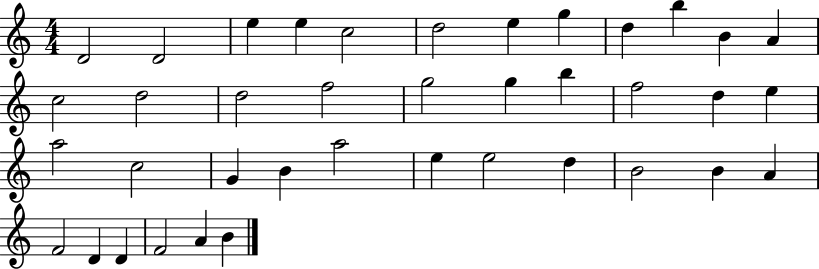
{
  \clef treble
  \numericTimeSignature
  \time 4/4
  \key c \major
  d'2 d'2 | e''4 e''4 c''2 | d''2 e''4 g''4 | d''4 b''4 b'4 a'4 | \break c''2 d''2 | d''2 f''2 | g''2 g''4 b''4 | f''2 d''4 e''4 | \break a''2 c''2 | g'4 b'4 a''2 | e''4 e''2 d''4 | b'2 b'4 a'4 | \break f'2 d'4 d'4 | f'2 a'4 b'4 | \bar "|."
}